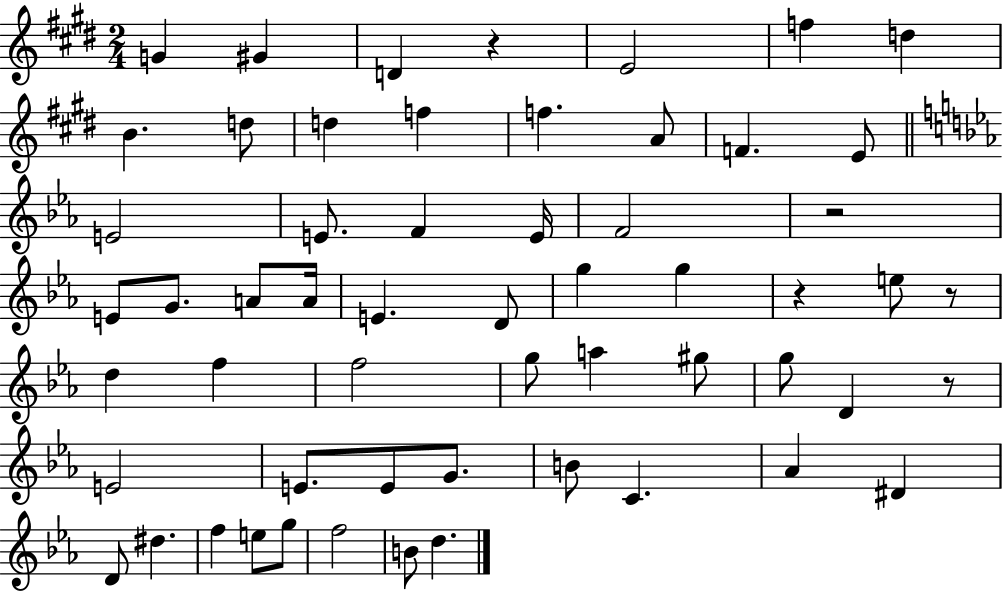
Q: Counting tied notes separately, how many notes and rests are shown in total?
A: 57